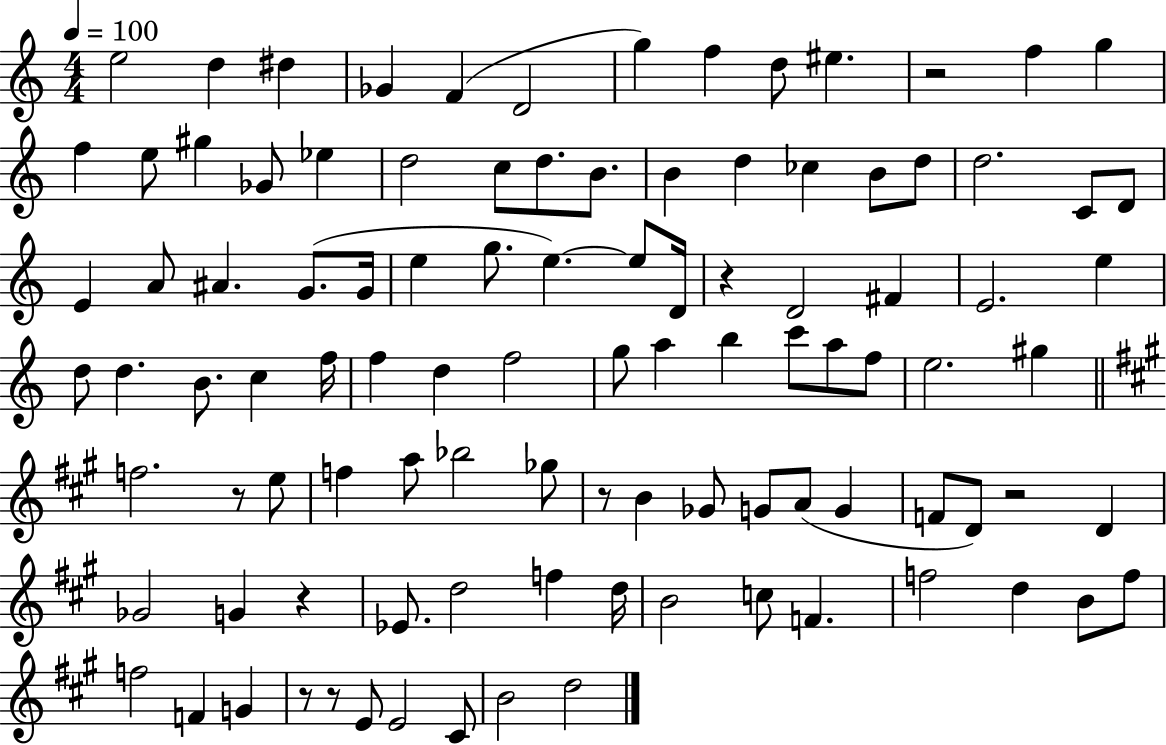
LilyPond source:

{
  \clef treble
  \numericTimeSignature
  \time 4/4
  \key c \major
  \tempo 4 = 100
  e''2 d''4 dis''4 | ges'4 f'4( d'2 | g''4) f''4 d''8 eis''4. | r2 f''4 g''4 | \break f''4 e''8 gis''4 ges'8 ees''4 | d''2 c''8 d''8. b'8. | b'4 d''4 ces''4 b'8 d''8 | d''2. c'8 d'8 | \break e'4 a'8 ais'4. g'8.( g'16 | e''4 g''8. e''4.~) e''8 d'16 | r4 d'2 fis'4 | e'2. e''4 | \break d''8 d''4. b'8. c''4 f''16 | f''4 d''4 f''2 | g''8 a''4 b''4 c'''8 a''8 f''8 | e''2. gis''4 | \break \bar "||" \break \key a \major f''2. r8 e''8 | f''4 a''8 bes''2 ges''8 | r8 b'4 ges'8 g'8 a'8( g'4 | f'8 d'8) r2 d'4 | \break ges'2 g'4 r4 | ees'8. d''2 f''4 d''16 | b'2 c''8 f'4. | f''2 d''4 b'8 f''8 | \break f''2 f'4 g'4 | r8 r8 e'8 e'2 cis'8 | b'2 d''2 | \bar "|."
}